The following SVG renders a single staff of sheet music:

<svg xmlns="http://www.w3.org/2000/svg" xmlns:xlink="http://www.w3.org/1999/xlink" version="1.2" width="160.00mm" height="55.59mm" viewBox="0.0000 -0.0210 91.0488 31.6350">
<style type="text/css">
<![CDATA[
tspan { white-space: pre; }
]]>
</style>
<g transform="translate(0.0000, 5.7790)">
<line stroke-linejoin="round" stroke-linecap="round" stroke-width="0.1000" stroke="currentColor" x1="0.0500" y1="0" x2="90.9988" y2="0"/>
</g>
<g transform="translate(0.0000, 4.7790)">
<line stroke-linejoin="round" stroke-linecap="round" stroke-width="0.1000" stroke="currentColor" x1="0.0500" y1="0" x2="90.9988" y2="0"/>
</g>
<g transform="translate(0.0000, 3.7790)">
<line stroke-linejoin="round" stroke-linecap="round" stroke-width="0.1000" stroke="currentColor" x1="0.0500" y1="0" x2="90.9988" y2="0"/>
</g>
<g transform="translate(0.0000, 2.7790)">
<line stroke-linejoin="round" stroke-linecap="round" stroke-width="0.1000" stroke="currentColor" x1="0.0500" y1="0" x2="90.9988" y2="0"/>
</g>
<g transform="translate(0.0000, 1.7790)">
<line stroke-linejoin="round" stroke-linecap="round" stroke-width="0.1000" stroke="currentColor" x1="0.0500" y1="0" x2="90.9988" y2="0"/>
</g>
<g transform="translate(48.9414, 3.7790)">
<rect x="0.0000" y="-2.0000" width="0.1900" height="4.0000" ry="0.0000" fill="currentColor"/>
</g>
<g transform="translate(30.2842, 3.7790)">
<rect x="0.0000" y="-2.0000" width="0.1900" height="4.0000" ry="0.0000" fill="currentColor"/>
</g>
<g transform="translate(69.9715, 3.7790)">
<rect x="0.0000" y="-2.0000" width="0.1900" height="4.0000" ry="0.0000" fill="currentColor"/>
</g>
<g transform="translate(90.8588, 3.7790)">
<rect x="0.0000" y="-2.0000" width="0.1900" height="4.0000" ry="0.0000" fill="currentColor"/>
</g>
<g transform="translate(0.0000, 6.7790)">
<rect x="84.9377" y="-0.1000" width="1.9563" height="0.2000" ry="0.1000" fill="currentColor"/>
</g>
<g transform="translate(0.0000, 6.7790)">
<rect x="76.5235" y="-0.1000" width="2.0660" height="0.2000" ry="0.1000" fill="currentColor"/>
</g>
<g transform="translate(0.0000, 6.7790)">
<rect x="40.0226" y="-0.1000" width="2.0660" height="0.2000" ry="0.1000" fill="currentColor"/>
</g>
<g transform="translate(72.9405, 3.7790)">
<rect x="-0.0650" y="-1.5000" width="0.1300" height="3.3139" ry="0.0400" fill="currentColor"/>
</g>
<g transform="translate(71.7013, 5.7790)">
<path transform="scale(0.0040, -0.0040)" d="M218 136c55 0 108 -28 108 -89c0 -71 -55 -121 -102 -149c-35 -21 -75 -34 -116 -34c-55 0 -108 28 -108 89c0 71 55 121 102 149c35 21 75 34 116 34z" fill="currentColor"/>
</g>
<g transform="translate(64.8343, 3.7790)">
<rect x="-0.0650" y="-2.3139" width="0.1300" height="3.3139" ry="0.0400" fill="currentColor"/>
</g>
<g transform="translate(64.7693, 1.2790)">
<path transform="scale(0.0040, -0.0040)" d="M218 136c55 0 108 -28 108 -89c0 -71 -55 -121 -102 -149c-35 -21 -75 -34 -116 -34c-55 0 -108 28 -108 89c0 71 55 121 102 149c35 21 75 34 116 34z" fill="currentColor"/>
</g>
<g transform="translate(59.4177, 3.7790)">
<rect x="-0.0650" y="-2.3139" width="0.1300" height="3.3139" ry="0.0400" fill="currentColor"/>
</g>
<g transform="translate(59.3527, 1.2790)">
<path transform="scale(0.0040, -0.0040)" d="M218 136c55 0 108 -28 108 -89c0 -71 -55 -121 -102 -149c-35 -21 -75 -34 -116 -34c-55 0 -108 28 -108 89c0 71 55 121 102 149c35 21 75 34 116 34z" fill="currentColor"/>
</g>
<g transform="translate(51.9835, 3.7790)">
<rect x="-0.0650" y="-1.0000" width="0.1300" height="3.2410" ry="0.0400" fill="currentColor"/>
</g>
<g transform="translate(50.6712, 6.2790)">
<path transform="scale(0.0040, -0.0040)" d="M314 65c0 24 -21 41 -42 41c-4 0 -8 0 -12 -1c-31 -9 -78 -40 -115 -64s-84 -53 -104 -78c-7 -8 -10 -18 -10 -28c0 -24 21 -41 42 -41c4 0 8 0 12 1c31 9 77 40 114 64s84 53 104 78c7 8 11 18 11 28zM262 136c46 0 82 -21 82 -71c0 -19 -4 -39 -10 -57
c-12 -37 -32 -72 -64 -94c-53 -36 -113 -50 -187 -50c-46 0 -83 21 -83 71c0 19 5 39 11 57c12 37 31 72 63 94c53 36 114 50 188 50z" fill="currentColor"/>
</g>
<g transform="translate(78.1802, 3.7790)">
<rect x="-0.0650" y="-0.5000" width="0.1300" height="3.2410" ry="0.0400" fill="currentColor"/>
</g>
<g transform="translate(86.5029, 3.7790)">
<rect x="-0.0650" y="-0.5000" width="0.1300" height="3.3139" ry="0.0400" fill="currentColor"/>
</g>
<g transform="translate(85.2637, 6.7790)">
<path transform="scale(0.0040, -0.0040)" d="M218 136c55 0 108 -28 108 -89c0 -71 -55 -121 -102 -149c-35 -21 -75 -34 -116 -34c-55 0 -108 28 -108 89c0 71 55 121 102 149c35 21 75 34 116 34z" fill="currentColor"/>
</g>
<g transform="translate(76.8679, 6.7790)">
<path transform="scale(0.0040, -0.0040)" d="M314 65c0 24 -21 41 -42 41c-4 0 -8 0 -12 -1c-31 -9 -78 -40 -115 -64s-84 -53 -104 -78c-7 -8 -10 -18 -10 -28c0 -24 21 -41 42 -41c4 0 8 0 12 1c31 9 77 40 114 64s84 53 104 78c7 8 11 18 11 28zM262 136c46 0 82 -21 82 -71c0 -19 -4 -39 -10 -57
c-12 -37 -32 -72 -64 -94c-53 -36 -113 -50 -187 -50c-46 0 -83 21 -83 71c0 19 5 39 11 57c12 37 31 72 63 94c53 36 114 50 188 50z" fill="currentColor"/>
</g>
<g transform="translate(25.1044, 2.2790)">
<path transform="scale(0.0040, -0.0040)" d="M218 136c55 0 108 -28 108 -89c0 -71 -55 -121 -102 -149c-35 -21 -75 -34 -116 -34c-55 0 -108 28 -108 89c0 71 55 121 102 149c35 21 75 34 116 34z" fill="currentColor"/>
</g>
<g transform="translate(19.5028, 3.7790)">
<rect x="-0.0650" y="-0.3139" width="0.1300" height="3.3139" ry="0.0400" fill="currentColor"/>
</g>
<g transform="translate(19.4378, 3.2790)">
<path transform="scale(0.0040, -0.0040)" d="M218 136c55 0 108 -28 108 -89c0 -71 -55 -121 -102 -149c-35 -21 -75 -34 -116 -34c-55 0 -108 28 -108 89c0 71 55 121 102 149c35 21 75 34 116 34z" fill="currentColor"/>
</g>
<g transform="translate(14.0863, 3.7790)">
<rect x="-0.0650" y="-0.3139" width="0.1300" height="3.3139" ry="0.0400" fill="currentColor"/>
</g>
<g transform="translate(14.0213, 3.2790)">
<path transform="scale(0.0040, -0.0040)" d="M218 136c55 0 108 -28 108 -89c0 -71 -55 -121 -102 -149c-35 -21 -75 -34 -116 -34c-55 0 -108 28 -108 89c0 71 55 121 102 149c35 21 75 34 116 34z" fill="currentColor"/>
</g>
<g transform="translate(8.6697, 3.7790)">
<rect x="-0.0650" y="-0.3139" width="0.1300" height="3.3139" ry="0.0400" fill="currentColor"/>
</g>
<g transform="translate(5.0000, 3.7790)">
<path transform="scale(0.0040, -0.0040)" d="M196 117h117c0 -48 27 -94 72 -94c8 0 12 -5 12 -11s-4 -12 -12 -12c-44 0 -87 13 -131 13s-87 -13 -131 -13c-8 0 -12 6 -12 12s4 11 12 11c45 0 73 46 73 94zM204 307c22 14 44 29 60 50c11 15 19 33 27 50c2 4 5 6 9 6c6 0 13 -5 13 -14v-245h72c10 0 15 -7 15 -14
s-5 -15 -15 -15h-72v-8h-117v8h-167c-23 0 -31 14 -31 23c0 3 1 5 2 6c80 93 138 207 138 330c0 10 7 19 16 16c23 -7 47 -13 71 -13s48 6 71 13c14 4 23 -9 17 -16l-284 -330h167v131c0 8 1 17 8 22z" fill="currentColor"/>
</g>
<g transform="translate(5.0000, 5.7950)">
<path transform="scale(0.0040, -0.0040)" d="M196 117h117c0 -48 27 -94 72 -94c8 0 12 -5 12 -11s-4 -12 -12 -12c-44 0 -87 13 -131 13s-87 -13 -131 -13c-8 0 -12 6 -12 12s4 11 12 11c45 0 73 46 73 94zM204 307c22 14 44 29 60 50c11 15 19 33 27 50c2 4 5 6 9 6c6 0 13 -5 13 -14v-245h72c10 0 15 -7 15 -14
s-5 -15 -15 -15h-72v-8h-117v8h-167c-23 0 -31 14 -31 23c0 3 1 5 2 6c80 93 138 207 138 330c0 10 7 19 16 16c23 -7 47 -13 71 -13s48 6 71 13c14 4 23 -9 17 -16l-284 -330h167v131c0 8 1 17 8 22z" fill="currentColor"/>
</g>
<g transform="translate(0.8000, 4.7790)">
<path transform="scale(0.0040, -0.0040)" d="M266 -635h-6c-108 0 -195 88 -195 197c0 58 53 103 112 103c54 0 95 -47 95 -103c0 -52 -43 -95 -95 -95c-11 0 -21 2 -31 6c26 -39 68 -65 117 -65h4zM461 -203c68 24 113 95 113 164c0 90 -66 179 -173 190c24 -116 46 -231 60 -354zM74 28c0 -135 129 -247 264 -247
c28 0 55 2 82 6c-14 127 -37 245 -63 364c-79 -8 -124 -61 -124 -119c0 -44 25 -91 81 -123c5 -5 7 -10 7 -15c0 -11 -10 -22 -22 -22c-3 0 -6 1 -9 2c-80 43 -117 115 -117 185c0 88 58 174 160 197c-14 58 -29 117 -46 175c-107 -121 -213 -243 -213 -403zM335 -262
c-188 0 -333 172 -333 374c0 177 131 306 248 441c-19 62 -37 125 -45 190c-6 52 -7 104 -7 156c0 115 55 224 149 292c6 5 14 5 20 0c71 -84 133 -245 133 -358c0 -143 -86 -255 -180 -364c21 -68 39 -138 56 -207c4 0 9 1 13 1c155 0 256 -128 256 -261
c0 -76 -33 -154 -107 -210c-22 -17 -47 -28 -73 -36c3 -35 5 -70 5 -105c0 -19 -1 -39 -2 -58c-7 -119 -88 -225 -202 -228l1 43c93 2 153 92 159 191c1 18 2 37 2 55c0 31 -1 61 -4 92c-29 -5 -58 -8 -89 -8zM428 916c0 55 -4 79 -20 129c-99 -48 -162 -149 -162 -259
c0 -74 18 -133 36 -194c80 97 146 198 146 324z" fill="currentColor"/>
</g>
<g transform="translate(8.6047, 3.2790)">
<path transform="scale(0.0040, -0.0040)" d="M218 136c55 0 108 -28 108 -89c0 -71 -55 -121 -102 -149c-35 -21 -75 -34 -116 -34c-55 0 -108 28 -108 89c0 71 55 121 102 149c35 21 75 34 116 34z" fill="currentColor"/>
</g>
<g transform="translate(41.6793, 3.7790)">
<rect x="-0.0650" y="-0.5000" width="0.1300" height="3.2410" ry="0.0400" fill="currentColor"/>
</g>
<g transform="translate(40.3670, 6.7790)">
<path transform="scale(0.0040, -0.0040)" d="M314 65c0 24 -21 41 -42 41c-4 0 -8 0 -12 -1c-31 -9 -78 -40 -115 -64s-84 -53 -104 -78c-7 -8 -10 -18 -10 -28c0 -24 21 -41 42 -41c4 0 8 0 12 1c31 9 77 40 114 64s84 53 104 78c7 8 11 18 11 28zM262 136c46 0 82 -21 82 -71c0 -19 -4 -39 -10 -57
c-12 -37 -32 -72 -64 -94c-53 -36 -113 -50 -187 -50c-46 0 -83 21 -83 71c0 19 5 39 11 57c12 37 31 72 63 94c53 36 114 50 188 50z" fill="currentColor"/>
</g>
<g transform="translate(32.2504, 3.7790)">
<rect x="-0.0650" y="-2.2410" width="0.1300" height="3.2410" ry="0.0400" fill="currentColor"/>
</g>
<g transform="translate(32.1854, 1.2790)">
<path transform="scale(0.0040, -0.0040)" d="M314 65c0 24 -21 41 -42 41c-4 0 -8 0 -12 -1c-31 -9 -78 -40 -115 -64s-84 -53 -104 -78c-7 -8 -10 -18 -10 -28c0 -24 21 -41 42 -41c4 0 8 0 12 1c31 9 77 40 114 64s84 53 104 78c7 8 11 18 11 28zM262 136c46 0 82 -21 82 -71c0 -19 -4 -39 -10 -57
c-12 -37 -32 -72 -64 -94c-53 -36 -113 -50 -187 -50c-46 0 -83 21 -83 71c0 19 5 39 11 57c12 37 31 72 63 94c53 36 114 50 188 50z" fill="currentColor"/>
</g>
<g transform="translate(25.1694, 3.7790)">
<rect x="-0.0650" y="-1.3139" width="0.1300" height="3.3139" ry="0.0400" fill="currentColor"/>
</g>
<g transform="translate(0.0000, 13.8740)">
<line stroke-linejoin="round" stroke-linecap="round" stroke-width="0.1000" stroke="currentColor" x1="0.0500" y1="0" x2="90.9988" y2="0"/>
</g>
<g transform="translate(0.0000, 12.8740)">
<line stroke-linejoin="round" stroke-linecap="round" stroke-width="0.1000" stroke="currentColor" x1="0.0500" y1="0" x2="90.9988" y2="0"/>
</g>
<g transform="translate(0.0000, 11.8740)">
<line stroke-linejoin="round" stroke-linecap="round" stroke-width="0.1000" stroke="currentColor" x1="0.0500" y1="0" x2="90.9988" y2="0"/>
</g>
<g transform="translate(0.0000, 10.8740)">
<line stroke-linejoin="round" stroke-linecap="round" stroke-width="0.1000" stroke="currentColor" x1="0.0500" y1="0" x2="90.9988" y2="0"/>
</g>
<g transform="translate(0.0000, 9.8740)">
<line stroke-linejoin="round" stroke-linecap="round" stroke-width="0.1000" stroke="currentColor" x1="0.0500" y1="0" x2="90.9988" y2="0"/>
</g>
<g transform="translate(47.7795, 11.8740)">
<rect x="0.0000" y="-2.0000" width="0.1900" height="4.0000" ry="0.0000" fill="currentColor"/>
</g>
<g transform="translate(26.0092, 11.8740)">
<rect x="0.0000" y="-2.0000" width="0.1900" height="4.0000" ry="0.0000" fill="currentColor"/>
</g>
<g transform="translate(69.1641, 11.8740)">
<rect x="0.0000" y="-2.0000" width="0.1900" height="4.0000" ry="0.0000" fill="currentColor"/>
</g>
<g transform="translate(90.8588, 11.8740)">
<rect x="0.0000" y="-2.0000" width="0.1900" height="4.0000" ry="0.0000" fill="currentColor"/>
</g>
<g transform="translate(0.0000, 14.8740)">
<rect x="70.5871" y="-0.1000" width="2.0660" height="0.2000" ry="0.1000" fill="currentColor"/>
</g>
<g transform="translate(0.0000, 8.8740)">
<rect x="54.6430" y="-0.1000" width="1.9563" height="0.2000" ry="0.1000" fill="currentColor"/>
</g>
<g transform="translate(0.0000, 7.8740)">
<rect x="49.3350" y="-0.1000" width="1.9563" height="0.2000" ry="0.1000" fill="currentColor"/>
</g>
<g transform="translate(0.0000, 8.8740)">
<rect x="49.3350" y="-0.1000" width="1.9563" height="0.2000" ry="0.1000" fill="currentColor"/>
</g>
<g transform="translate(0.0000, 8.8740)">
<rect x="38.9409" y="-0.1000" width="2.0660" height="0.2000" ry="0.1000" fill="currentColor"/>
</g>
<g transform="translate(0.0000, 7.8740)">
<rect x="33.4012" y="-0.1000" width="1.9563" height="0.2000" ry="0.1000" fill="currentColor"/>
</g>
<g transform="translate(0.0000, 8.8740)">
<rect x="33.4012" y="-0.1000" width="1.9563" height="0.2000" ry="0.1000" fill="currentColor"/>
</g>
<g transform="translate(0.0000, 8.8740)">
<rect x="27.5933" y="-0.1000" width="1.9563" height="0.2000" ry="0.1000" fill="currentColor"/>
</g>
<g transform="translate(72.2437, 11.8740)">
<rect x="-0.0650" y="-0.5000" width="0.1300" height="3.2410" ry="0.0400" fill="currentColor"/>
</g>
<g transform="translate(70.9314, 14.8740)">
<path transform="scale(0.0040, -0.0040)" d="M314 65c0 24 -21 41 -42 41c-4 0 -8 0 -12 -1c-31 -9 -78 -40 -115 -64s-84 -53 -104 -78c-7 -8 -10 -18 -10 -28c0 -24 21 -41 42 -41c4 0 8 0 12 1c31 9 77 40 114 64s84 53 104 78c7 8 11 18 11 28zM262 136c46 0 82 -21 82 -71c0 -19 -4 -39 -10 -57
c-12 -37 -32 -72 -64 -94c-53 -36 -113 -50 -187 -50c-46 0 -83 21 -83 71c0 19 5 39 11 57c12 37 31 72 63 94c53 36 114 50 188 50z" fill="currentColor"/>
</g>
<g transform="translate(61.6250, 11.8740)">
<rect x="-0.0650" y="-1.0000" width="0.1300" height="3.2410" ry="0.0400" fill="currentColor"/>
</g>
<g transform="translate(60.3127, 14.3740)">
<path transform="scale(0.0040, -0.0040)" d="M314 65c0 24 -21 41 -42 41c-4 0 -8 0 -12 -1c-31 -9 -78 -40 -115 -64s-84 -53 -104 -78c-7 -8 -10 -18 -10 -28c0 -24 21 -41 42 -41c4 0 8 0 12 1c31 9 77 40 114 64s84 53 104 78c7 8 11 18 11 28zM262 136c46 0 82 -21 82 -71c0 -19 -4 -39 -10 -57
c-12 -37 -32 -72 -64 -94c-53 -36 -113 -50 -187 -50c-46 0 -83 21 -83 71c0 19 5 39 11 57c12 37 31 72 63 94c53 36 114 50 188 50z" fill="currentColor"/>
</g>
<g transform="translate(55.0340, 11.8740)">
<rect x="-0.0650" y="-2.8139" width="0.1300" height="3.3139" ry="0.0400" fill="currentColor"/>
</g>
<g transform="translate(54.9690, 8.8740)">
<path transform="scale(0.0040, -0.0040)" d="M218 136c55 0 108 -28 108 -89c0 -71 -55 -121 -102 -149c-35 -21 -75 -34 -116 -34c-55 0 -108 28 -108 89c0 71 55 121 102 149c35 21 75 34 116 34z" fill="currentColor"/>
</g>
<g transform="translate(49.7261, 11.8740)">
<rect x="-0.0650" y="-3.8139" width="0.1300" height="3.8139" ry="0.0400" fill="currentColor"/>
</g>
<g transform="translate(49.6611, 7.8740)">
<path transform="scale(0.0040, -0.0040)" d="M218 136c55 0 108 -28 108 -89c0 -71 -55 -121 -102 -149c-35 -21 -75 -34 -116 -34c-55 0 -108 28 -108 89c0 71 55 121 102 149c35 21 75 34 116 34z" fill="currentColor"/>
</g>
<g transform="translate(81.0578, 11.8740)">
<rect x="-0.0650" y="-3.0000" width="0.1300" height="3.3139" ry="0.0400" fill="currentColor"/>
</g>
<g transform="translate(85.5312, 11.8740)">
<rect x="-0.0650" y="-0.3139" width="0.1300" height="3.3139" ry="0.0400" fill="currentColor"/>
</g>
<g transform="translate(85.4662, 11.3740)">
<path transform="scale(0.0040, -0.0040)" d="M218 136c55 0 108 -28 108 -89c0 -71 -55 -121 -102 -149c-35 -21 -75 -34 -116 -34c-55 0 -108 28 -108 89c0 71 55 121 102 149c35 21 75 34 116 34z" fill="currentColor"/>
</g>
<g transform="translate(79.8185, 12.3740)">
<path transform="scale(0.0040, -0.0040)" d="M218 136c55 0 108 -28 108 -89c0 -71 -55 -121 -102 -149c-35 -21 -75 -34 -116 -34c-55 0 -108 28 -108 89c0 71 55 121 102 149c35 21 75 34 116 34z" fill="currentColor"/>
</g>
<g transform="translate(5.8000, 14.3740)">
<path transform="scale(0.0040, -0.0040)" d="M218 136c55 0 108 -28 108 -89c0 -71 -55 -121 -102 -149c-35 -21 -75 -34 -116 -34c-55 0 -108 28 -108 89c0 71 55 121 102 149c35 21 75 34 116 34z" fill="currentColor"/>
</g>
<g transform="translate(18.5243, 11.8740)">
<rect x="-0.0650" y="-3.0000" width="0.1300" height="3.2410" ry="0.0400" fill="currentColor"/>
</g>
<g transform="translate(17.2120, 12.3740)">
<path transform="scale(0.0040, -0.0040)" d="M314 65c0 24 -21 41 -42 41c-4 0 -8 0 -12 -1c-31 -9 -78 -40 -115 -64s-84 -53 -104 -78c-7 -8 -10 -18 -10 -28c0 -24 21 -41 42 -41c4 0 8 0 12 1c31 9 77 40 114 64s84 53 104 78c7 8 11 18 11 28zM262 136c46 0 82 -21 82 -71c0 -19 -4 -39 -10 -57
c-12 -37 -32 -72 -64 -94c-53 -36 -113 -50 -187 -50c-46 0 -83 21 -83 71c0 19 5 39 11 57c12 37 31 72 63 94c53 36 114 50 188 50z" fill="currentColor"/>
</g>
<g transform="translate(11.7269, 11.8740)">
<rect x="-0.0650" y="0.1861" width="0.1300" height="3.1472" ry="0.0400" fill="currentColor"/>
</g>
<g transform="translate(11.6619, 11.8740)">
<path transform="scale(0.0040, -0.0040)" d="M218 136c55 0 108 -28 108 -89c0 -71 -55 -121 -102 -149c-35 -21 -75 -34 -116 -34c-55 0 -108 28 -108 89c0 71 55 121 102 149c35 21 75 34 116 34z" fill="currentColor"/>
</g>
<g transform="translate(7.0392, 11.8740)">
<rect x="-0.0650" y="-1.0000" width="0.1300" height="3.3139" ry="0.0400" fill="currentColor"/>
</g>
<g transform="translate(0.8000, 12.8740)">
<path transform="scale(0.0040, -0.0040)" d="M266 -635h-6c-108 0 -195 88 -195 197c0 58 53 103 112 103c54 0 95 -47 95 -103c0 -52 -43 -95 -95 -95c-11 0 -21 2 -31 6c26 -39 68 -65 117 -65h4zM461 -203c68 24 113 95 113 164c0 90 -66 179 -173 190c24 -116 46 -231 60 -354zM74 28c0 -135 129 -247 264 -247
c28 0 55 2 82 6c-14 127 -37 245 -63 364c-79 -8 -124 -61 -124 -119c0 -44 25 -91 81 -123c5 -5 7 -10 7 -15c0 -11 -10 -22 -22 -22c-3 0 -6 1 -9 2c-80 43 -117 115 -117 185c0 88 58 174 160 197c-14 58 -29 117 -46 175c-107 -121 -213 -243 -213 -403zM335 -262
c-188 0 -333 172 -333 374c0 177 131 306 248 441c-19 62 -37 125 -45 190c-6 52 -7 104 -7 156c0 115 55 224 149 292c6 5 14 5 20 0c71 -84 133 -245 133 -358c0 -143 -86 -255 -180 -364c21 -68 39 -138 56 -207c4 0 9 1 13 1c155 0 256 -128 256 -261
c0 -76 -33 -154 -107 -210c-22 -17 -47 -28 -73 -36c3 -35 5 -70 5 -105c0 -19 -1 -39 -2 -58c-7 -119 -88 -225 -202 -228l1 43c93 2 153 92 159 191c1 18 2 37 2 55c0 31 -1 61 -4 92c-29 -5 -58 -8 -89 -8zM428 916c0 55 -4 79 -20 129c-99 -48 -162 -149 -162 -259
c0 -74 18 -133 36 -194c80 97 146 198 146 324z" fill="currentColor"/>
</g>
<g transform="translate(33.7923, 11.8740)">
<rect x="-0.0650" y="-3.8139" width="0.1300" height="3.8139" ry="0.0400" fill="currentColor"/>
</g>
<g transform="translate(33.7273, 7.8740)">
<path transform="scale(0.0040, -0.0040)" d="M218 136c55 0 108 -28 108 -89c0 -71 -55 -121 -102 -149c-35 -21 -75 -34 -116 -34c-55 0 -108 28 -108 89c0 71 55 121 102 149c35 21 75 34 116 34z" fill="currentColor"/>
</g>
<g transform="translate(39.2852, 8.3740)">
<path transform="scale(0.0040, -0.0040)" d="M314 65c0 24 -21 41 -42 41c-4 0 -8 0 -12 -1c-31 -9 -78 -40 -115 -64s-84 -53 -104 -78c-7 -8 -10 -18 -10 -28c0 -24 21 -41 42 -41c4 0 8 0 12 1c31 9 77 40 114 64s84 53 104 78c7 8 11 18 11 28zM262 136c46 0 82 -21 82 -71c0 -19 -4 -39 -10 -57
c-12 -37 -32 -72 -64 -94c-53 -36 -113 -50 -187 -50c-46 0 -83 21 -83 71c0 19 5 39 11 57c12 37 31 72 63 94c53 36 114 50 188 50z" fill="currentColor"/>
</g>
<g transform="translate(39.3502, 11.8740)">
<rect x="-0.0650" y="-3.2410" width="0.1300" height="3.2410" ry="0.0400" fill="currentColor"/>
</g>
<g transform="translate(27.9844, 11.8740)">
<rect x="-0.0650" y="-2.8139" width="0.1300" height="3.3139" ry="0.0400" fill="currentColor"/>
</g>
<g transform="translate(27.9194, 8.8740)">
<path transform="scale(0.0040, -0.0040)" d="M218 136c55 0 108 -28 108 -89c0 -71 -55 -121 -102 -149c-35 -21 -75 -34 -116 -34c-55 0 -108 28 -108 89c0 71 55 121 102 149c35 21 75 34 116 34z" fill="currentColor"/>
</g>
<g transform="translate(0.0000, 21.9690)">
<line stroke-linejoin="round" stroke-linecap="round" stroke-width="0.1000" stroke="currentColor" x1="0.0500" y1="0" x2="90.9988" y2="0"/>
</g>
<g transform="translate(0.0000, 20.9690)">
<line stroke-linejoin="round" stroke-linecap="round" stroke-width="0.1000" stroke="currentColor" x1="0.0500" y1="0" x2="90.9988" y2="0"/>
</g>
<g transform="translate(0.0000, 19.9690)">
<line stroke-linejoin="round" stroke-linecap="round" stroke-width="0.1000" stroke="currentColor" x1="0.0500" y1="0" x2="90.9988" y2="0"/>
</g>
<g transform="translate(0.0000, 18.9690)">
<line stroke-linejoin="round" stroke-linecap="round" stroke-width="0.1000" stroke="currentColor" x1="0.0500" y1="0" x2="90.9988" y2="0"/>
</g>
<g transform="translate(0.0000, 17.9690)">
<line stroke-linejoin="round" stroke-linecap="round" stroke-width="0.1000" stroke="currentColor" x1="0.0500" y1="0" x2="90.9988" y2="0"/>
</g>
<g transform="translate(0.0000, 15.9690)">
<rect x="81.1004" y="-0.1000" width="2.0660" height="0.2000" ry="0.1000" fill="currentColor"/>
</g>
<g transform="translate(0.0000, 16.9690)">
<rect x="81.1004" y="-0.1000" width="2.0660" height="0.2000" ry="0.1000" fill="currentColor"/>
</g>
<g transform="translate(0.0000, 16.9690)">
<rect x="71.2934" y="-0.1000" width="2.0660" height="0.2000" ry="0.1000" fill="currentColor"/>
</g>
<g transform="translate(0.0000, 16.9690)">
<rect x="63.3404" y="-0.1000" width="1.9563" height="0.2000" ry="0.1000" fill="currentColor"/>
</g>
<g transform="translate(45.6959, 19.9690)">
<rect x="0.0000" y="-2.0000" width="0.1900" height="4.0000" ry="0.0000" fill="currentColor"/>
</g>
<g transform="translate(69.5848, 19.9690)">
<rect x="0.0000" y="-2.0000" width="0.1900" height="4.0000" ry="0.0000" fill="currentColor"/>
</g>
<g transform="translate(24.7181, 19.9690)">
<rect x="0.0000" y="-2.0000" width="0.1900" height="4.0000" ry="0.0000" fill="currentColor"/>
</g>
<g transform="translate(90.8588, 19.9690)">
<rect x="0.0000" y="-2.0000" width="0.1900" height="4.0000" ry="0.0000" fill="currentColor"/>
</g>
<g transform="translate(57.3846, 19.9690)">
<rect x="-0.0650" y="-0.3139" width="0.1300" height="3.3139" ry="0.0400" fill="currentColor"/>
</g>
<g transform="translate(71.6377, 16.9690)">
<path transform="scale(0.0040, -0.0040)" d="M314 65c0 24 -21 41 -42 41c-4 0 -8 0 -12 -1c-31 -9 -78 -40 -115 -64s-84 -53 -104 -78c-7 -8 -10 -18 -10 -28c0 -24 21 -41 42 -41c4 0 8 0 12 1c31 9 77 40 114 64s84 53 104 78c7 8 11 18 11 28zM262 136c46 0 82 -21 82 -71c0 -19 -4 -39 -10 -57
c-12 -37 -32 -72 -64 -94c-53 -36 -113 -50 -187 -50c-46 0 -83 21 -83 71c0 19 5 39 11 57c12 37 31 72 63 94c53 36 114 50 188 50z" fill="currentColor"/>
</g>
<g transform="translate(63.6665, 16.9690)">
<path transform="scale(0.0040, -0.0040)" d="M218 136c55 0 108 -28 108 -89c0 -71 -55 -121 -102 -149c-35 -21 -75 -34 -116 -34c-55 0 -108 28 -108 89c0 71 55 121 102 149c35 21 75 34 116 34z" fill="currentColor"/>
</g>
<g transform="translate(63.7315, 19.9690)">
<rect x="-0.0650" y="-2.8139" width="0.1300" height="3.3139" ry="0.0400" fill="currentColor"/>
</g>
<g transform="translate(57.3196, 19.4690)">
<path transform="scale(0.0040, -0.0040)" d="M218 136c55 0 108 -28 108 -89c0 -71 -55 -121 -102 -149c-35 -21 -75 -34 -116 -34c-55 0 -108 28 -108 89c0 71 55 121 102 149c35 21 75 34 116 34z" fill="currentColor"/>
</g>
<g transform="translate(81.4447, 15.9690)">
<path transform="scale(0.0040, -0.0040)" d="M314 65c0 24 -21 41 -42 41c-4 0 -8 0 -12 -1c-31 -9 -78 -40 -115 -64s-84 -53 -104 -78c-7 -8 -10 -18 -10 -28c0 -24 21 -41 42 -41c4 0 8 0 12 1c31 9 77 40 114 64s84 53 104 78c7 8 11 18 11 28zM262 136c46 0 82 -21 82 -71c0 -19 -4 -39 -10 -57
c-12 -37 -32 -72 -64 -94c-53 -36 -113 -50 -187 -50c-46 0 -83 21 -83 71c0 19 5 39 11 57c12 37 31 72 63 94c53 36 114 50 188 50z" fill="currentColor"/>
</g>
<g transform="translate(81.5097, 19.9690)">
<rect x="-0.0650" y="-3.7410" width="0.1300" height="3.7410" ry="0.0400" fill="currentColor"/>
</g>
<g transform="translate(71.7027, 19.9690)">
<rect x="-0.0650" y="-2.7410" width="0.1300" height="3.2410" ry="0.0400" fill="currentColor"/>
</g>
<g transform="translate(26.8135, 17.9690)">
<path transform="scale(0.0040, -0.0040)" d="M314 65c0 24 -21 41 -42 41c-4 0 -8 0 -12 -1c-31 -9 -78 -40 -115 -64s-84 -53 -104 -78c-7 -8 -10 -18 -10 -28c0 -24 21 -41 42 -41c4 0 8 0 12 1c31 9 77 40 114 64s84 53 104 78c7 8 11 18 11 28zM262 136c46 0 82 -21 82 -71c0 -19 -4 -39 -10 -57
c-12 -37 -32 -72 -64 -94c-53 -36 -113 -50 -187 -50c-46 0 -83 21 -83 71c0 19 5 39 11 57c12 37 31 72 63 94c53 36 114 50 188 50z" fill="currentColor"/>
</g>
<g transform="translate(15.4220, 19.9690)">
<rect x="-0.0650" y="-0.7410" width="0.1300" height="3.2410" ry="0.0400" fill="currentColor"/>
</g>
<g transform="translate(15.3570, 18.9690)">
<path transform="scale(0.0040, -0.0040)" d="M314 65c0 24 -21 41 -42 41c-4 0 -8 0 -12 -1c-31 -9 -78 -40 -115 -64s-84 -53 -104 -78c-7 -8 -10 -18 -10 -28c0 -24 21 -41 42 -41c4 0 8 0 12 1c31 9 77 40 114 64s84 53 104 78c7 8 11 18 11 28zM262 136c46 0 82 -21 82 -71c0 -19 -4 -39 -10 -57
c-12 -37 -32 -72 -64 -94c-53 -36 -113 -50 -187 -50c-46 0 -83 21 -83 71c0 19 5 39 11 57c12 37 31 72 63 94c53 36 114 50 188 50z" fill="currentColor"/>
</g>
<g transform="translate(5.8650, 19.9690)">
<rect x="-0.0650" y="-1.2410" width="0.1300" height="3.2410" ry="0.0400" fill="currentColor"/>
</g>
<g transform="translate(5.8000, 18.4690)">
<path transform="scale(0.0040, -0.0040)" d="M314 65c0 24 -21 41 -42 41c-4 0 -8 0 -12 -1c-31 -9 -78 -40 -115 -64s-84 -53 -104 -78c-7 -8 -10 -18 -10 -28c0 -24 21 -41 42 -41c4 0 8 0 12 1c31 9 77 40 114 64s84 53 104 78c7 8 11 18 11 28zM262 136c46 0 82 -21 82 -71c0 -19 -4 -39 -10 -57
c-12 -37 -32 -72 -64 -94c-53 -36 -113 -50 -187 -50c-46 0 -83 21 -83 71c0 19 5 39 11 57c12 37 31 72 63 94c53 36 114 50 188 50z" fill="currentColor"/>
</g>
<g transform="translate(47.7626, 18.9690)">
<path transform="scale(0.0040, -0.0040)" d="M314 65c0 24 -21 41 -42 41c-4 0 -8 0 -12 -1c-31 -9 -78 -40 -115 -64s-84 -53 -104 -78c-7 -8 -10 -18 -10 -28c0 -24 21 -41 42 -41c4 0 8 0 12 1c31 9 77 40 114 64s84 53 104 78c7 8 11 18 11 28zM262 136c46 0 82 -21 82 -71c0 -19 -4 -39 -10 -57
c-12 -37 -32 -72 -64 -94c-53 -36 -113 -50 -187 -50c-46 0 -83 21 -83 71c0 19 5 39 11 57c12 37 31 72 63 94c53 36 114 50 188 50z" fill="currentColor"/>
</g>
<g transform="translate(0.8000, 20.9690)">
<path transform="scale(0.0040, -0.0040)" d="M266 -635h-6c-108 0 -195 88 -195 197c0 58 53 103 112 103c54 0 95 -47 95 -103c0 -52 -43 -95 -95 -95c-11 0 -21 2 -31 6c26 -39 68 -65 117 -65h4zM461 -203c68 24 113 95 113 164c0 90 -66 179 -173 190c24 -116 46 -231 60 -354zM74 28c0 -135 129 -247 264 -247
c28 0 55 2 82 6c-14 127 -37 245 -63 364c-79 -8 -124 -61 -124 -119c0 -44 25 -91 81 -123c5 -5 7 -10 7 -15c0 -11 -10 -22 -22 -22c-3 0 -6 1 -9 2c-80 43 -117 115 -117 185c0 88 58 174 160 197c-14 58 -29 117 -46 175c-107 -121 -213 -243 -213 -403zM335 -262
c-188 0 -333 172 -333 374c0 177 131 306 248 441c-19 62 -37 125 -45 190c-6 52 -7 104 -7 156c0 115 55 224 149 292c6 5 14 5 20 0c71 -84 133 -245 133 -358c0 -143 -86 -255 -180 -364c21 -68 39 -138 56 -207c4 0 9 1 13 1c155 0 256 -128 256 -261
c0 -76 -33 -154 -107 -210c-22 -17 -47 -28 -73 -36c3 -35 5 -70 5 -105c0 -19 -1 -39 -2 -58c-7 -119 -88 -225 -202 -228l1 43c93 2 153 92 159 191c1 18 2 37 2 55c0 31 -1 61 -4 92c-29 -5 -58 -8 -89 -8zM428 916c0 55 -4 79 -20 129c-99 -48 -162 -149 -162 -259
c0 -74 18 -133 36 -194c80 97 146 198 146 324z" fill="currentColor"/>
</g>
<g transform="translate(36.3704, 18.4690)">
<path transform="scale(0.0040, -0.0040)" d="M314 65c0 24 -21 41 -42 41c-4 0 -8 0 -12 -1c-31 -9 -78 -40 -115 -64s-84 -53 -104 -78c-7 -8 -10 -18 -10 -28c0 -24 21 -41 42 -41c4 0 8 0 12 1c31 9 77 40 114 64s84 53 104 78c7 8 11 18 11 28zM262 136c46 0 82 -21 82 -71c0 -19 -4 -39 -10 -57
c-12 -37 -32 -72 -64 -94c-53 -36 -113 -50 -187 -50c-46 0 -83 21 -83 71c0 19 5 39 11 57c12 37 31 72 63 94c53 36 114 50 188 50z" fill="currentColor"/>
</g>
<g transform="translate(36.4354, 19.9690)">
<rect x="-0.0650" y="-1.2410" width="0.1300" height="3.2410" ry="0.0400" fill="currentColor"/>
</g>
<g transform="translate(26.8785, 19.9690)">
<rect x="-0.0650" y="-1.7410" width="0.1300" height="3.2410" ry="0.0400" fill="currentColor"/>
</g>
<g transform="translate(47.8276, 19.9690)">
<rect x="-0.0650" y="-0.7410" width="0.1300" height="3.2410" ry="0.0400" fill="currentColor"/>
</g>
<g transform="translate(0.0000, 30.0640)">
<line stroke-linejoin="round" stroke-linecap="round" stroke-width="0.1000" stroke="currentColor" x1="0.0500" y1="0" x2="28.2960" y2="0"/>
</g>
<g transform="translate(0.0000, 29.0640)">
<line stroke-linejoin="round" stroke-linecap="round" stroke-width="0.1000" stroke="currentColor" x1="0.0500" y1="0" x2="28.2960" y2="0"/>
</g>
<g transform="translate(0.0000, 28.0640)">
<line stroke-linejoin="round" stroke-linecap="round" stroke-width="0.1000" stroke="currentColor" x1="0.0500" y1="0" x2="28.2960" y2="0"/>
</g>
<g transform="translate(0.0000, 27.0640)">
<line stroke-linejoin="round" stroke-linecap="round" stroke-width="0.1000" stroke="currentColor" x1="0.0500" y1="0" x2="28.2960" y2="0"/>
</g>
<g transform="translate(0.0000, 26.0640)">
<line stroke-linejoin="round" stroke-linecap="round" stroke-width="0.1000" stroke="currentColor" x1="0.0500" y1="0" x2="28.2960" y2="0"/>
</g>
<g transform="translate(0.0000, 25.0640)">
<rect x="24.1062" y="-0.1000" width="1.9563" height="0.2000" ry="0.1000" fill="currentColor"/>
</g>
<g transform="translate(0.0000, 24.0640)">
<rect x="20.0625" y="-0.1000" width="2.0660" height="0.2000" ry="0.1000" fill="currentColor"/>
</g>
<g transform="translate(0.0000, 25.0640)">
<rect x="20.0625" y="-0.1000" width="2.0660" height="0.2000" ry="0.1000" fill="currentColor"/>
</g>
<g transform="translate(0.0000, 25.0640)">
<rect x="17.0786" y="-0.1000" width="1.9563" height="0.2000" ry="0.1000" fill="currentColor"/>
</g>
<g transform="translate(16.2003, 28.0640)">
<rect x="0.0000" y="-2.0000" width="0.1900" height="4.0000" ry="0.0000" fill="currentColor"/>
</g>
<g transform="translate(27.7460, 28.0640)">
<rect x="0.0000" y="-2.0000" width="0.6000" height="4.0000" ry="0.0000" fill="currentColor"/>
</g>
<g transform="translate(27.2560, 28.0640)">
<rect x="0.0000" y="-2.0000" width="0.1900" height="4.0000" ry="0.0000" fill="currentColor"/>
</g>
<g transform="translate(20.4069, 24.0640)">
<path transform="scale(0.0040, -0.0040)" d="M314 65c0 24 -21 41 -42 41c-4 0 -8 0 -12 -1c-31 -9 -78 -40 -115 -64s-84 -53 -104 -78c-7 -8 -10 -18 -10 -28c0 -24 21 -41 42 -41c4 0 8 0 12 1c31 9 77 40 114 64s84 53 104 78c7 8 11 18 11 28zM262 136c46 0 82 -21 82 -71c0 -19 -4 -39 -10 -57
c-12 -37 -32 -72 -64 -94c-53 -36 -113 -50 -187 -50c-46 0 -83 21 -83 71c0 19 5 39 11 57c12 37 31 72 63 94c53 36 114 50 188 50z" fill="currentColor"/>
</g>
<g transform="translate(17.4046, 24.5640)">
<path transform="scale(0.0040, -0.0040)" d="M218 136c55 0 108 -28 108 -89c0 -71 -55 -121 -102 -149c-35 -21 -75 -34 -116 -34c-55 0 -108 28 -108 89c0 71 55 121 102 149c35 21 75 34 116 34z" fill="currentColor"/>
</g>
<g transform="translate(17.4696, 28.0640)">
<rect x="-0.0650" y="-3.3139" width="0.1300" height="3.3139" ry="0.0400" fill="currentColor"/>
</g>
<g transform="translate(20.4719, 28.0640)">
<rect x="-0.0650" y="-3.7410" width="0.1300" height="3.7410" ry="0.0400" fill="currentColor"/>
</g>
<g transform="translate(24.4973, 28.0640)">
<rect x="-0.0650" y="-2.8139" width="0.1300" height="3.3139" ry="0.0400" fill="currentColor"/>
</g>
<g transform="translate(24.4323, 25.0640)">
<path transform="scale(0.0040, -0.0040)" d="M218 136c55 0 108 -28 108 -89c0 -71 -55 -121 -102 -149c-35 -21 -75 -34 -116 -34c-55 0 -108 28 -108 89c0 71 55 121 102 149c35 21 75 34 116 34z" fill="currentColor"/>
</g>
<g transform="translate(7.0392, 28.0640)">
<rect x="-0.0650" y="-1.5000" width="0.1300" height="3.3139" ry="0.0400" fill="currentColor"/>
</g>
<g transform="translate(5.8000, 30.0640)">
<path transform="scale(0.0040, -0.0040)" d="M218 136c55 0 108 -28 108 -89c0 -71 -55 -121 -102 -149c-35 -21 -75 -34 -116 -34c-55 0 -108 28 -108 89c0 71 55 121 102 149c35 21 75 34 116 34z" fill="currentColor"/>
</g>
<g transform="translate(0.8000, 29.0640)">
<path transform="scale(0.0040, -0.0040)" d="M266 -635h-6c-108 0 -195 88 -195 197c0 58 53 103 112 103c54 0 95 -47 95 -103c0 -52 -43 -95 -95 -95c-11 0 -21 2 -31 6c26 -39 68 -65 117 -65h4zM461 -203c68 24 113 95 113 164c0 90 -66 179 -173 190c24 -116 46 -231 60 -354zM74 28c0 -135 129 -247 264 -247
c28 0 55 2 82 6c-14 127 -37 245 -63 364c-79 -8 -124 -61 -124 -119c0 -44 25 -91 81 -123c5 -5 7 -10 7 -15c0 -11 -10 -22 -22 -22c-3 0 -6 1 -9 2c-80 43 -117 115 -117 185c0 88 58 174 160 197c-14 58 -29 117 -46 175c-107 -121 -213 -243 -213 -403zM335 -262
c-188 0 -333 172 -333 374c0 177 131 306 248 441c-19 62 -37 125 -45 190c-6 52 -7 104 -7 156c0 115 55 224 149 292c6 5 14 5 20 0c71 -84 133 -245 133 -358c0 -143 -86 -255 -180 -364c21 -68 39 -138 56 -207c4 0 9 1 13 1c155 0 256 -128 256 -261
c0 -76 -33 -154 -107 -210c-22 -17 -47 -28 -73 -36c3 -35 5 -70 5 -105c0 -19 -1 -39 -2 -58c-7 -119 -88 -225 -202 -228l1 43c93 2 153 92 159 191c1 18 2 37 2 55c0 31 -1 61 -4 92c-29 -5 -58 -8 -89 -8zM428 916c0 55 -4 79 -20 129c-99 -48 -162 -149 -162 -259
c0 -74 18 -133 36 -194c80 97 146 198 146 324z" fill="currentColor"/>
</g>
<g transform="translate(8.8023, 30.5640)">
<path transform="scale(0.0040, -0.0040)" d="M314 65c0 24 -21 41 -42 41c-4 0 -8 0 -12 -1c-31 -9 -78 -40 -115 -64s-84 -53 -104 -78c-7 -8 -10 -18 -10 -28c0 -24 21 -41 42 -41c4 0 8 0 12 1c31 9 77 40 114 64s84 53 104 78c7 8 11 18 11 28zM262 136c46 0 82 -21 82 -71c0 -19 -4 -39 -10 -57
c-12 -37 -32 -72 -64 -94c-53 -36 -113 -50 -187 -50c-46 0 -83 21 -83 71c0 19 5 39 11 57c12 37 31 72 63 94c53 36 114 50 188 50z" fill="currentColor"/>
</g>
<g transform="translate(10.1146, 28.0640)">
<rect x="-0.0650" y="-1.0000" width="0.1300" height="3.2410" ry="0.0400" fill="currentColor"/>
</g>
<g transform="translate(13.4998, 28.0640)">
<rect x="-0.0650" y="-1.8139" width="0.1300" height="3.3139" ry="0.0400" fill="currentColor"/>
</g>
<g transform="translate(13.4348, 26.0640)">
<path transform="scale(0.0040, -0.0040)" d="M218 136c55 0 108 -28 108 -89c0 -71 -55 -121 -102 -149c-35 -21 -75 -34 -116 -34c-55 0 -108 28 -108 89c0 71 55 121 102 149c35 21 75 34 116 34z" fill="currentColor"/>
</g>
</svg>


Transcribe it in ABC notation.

X:1
T:
M:4/4
L:1/8
K:C
c2 c2 c2 e2 | g4 C4 | D4 g2 g2 | E2 C4 C2 |
D2 B2 A4 | a2 c'2 b4 | c'2 a2 D4 | C4 A2 c2 |
e4 d4 | f4 e4 | d4 c2 a2 | a4 c'4 |
E2 D4 f2 | b2 c'4 a2 |]